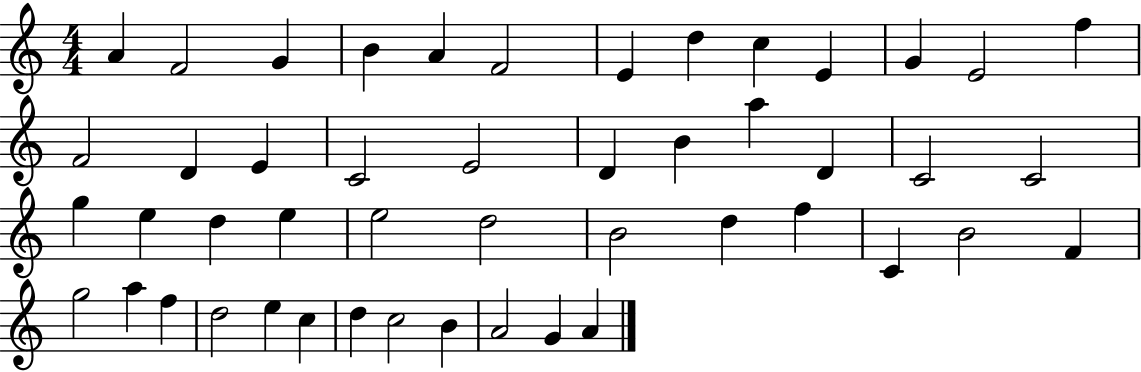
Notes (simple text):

A4/q F4/h G4/q B4/q A4/q F4/h E4/q D5/q C5/q E4/q G4/q E4/h F5/q F4/h D4/q E4/q C4/h E4/h D4/q B4/q A5/q D4/q C4/h C4/h G5/q E5/q D5/q E5/q E5/h D5/h B4/h D5/q F5/q C4/q B4/h F4/q G5/h A5/q F5/q D5/h E5/q C5/q D5/q C5/h B4/q A4/h G4/q A4/q